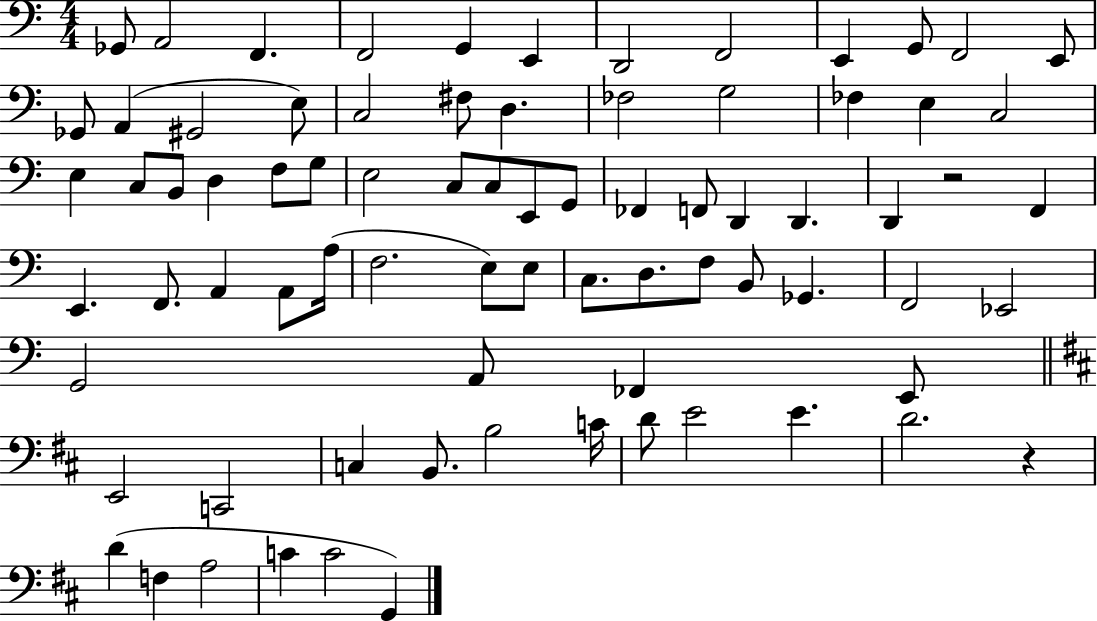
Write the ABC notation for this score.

X:1
T:
M:4/4
L:1/8
K:C clef=bass
_G,, A,,4 F,,3 | F,,4 G,,2 E,,2 | D,,4 F,,4 | E,,2 G,, F,,4 E,, |
_G,, (A,,2 ^G,,4 E,) | C,4 ^F, D,3 | _F,4 G,4 | _F,2 E,2 C,4 |
E,2 C, B,, D,2 F, G, | E,4 C, C, E,, G,, | _F,,2 =F,, D,,2 D,,3 | D,,2 z4 F,,2 |
E,,3 F,,3/2 A,,2 A,, (A,/2 | F,6 E,) E, | C,3/2 D,3/2 F, B,, _G,,3 | F,,4 _E,,4 |
G,,4 A,, _F,,2 E,, ||
K:D clef=bass
E,,4 =C,,4 | =C,2 B,,3/2 B,4 =C/2 | D E4 E3 | D6 z2 |
(D2 =F,2 A,4 | =C2 =C4 G,,2) |]